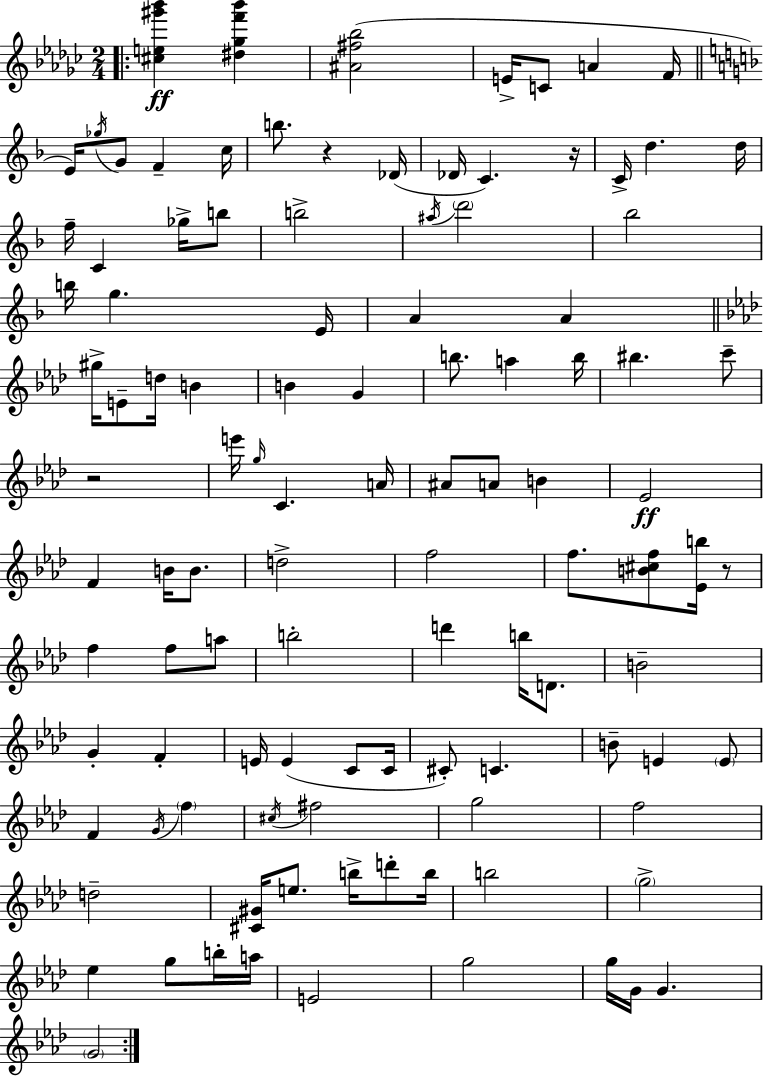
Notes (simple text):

[C#5,E5,G#6,Bb6]/q [D#5,Gb5,F6,Bb6]/q [A#4,F#5,Bb5]/h E4/s C4/e A4/q F4/s E4/s {Gb5/s} G4/e F4/q C5/s B5/e. R/q Db4/s Db4/s C4/q. R/s C4/s D5/q. D5/s F5/s C4/q Gb5/s B5/e B5/h {A#5/s} D6/h Bb5/h B5/s G5/q. E4/s A4/q A4/q G#5/s E4/e D5/s B4/q B4/q G4/q B5/e. A5/q B5/s B#5/q. C6/e R/h E6/s {G5/s} C4/q. A4/s A#4/e A4/e B4/q Eb4/h F4/q B4/s B4/e. D5/h F5/h F5/e. [B4,C#5,F5]/e [Eb4,B5]/s R/e F5/q F5/e A5/e B5/h D6/q B5/s D4/e. B4/h G4/q F4/q E4/s E4/q C4/e C4/s C#4/e C4/q. B4/e E4/q E4/e F4/q {G4/s} F5/q {C#5/s} F#5/h G5/h F5/h D5/h [C#4,G#4]/s E5/e. B5/s D6/e B5/s B5/h G5/h Eb5/q G5/e B5/s A5/s E4/h G5/h G5/s G4/s G4/q. G4/h